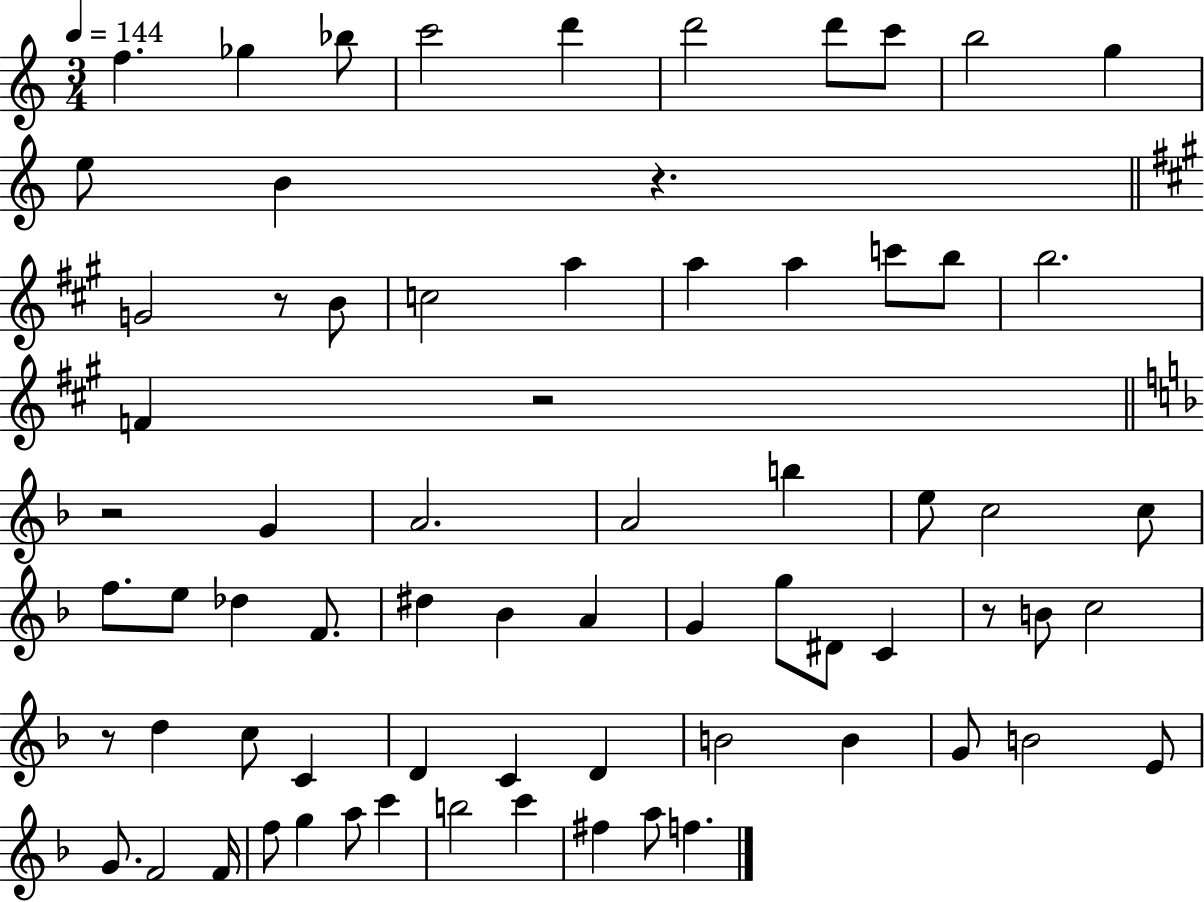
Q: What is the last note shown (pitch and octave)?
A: F5